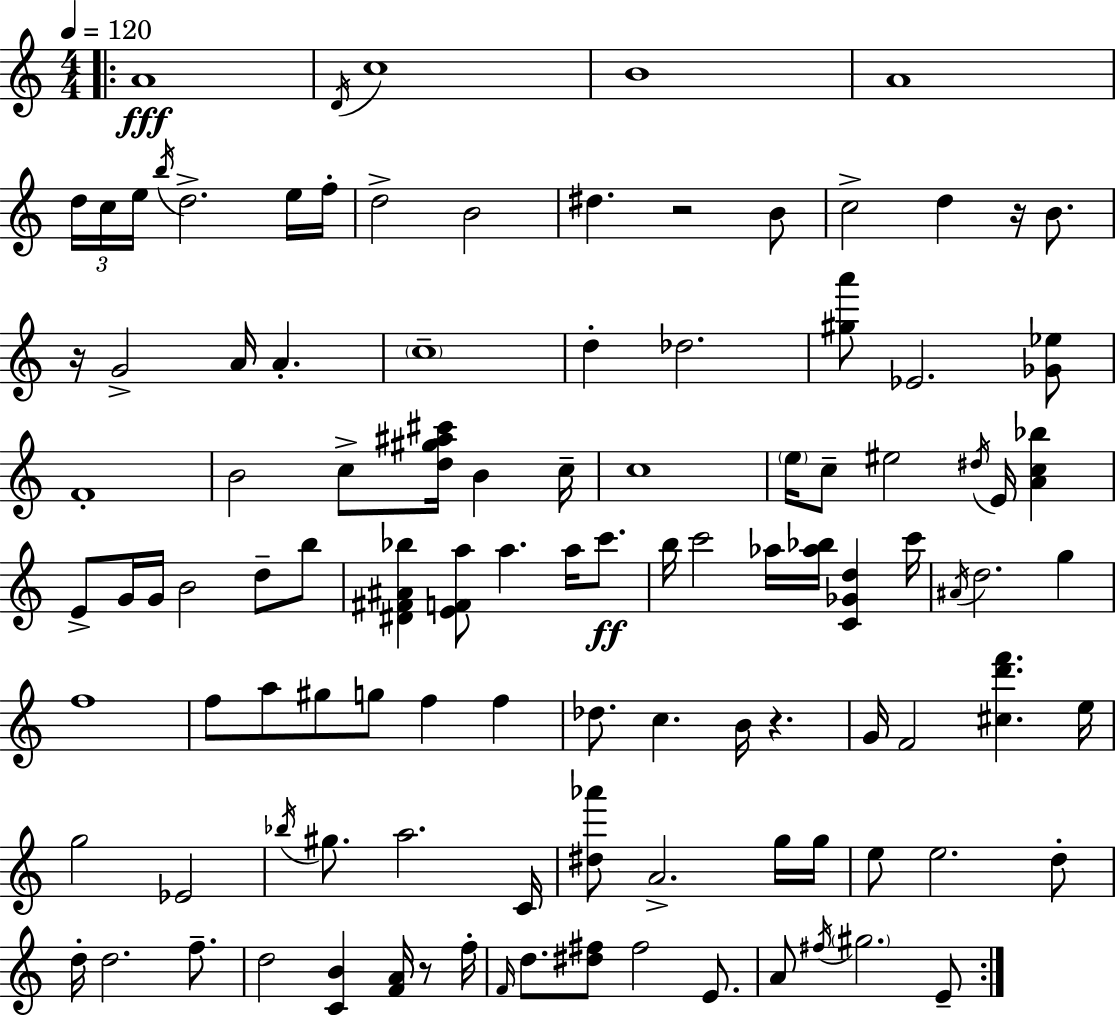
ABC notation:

X:1
T:
M:4/4
L:1/8
Q:1/4=120
K:C
|: !fff!A8 | {/D/2} c8 | B8 | A8 |
(3d/2 c/2 e/2 {/b/2} !accent!d6 e/2 .f/2 | !accent!d4 B4 | ^d3 z4 B | !accent!c4 d2 z/2 B3/2 |
z/2 !accent!G4 A/2 .A3 | !tenuto!c8 | .d2 _d6 | [^ga'] _E6 [_G_e] |
.F8 | B4 !accent!c [d^g^a^c']/2 B2 !tenuto!=c/2 | c8 | e/2 !tenuto!c ^e4 {/^d/2} =E/2 [Ac_b]2 |
!accent!E G/2 G/2 B4 !tenuto!d b | [^D^F^A_b]2 [E=F=a] =a3 =a/2 !ff!c'3/2 | b/2 c'4 _a/2 [_a_b]/2 [C_Gd]2 c'/2 | {/^A/2} d6 g2 |
f8 | f a ^g =g f2 f2 | _d3/2 c3 B/2 z3 | G/2 F4 [^cd'f']3 e/2 |
g4 _E4 | {/_b/2} ^g3/2 a6 C/2 | [^d_a'] !accent!=A6 g/2 g/2 | e e6 .d |
.d/2 d6 !tenuto!f3/2 | d4 [CB]2 [FA]/2 z .f/2 | {F/2} d3/2 [^d^f] ^f4 E3/2 | A {/^f/2} ^g6 !tenuto!E :|